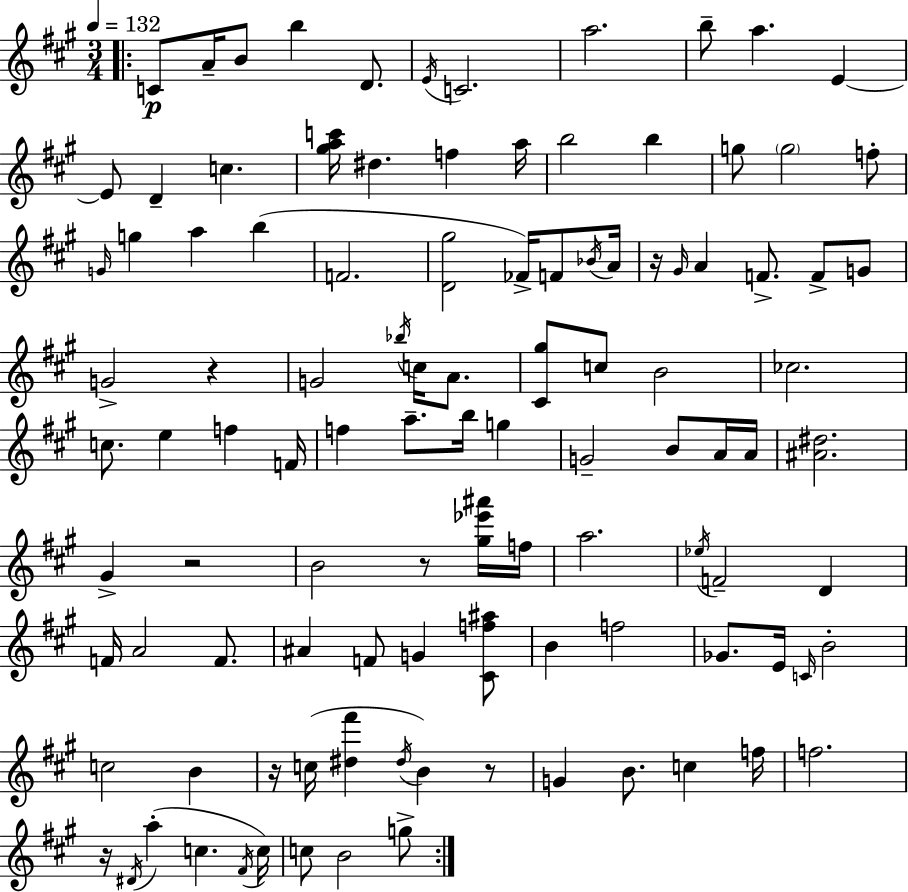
C4/e A4/s B4/e B5/q D4/e. {E4/s} C4/h. A5/h. B5/e A5/q. E4/q E4/e D4/q C5/q. [G#5,A5,C6]/s D#5/q. F5/q A5/s B5/h B5/q G5/e G5/h F5/e {G4/s} G5/q A5/q B5/q F4/h. [D4,G#5]/h Fb4/s F4/e {Bb4/s} A4/s R/s {G#4/s} A4/q F4/e. F4/e G4/e G4/h R/q G4/h {Bb5/s} C5/s A4/e. [C#4,G#5]/e C5/e B4/h Cb5/h. C5/e. E5/q F5/q F4/s F5/q A5/e. B5/s G5/q G4/h B4/e A4/s A4/s [A#4,D#5]/h. G#4/q R/h B4/h R/e [G#5,Eb6,A#6]/s F5/s A5/h. {Eb5/s} F4/h D4/q F4/s A4/h F4/e. A#4/q F4/e G4/q [C#4,F5,A#5]/e B4/q F5/h Gb4/e. E4/s {C4/s} B4/h C5/h B4/q R/s C5/s [D#5,F#6]/q {D#5/s} B4/q R/e G4/q B4/e. C5/q F5/s F5/h. R/s {D#4/s} A5/q C5/q. {F#4/s} C5/s C5/e B4/h G5/e